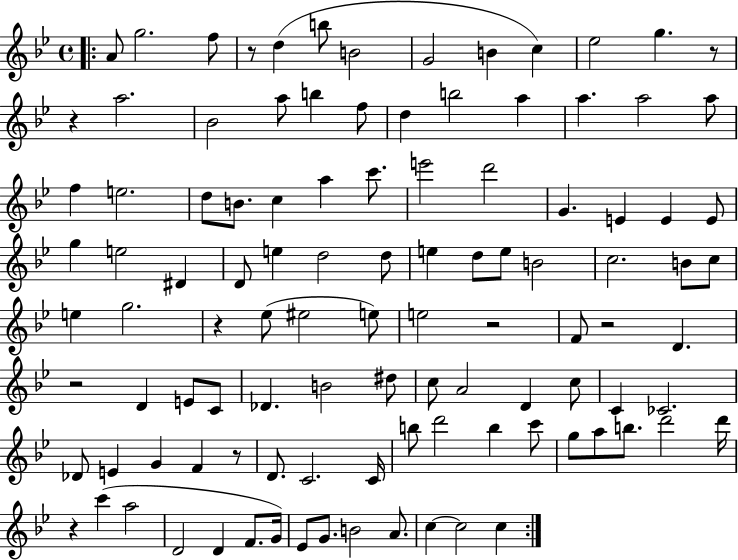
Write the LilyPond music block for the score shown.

{
  \clef treble
  \time 4/4
  \defaultTimeSignature
  \key bes \major
  \repeat volta 2 { \bar ".|:" a'8 g''2. f''8 | r8 d''4( b''8 b'2 | g'2 b'4 c''4) | ees''2 g''4. r8 | \break r4 a''2. | bes'2 a''8 b''4 f''8 | d''4 b''2 a''4 | a''4. a''2 a''8 | \break f''4 e''2. | d''8 b'8. c''4 a''4 c'''8. | e'''2 d'''2 | g'4. e'4 e'4 e'8 | \break g''4 e''2 dis'4 | d'8 e''4 d''2 d''8 | e''4 d''8 e''8 b'2 | c''2. b'8 c''8 | \break e''4 g''2. | r4 ees''8( eis''2 e''8) | e''2 r2 | f'8 r2 d'4. | \break r2 d'4 e'8 c'8 | des'4. b'2 dis''8 | c''8 a'2 d'4 c''8 | c'4 ces'2. | \break des'8 e'4 g'4 f'4 r8 | d'8. c'2. c'16 | b''8 d'''2 b''4 c'''8 | g''8 a''8 b''8. d'''2 d'''16 | \break r4 c'''4( a''2 | d'2 d'4 f'8. g'16) | ees'8 g'8. b'2 a'8. | c''4~ c''2 c''4 | \break }
}